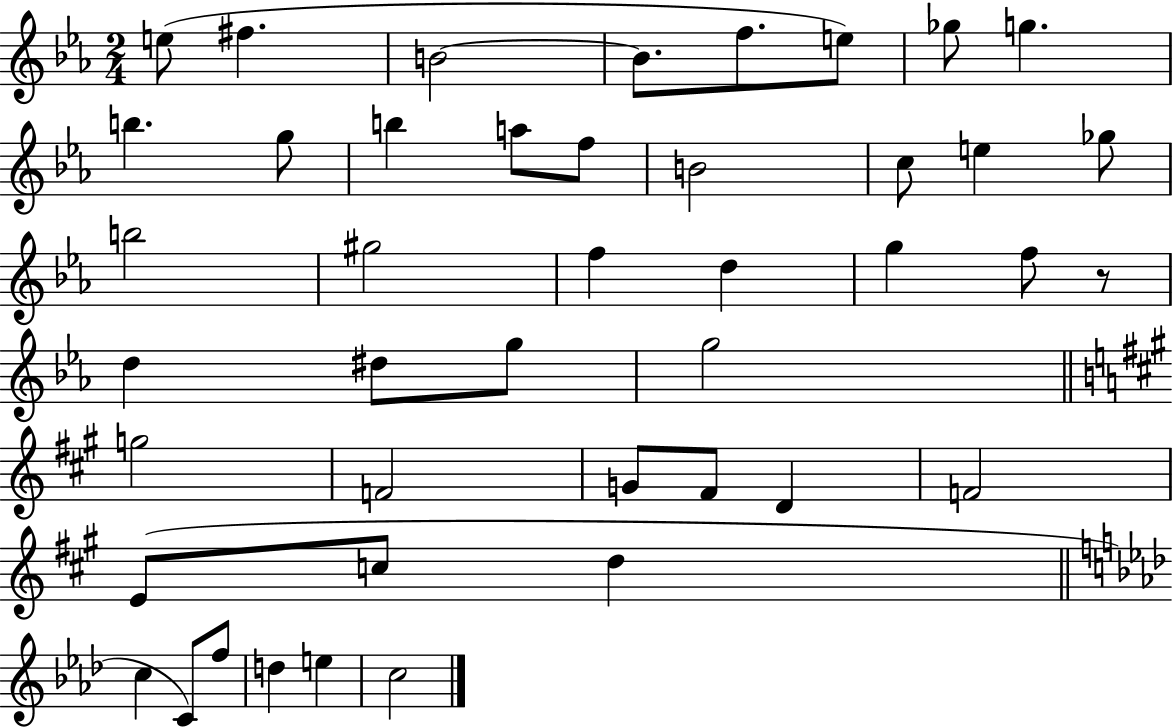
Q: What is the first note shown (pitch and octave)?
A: E5